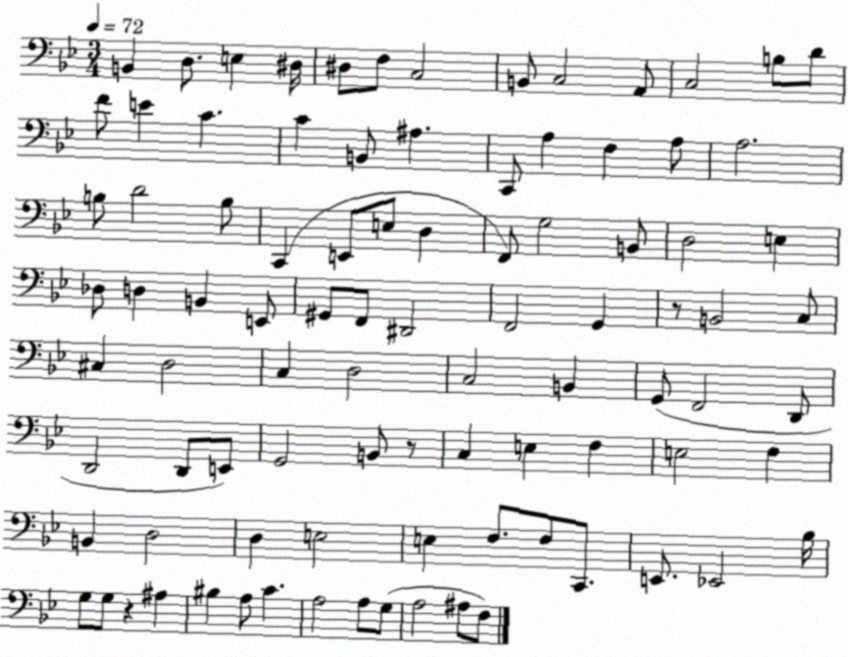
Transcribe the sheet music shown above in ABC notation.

X:1
T:
M:3/4
L:1/8
Q:1/4=72
K:Bb clef=bass
=B,,2 D,3/2 =E,2 ^D,/2 | ^D, F, C,4 | =B,, C,4 A,, | C,4 =B, D |
F =E2 C3 | C2 =B,, ^A,3 | C,, A,2 F,2 A, | A,6 |
=B, D4 =B, | (C,,2 =E,, =E, D,2 | F,,) G,4 =B,, | D,4 =E,2 |
_D, =D,2 =B,,2 =E,, | ^G,, F,, ^D,,4 | F,,4 G,,2 | z =B,,4 C, |
^C,2 D,4 | C,2 D,4 | C,4 =B,,2 | (G,, F,,4 D,, |
D,,4 D,, =E,,) | G,,4 =B,, z | C,2 =E,2 F,2 | =E,4 F,2 |
=B,,2 D,4 | D,2 =E,4 | =E,2 F,3/2 F, C,,3/2 | =E,,3/2 _E,,4 B,/2 |
G, G, z2 ^A,2 | ^B,2 A, C3 | A,4 A, (G, | A,4 ^A, F,) |]